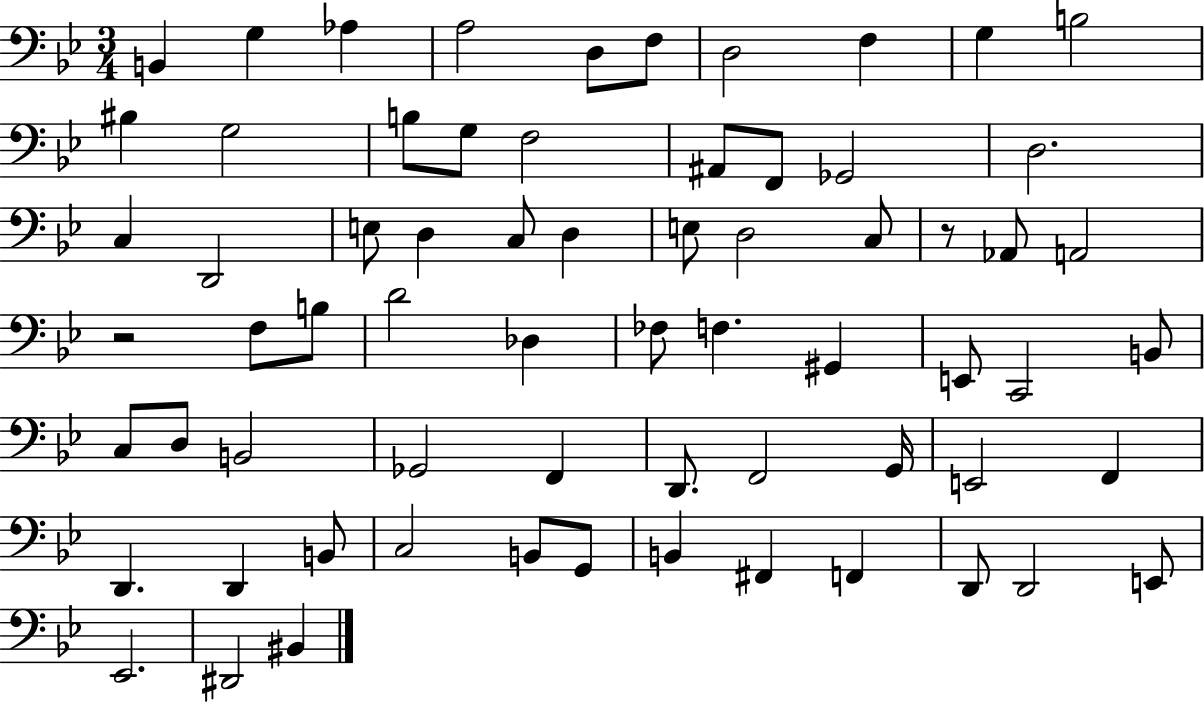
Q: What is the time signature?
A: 3/4